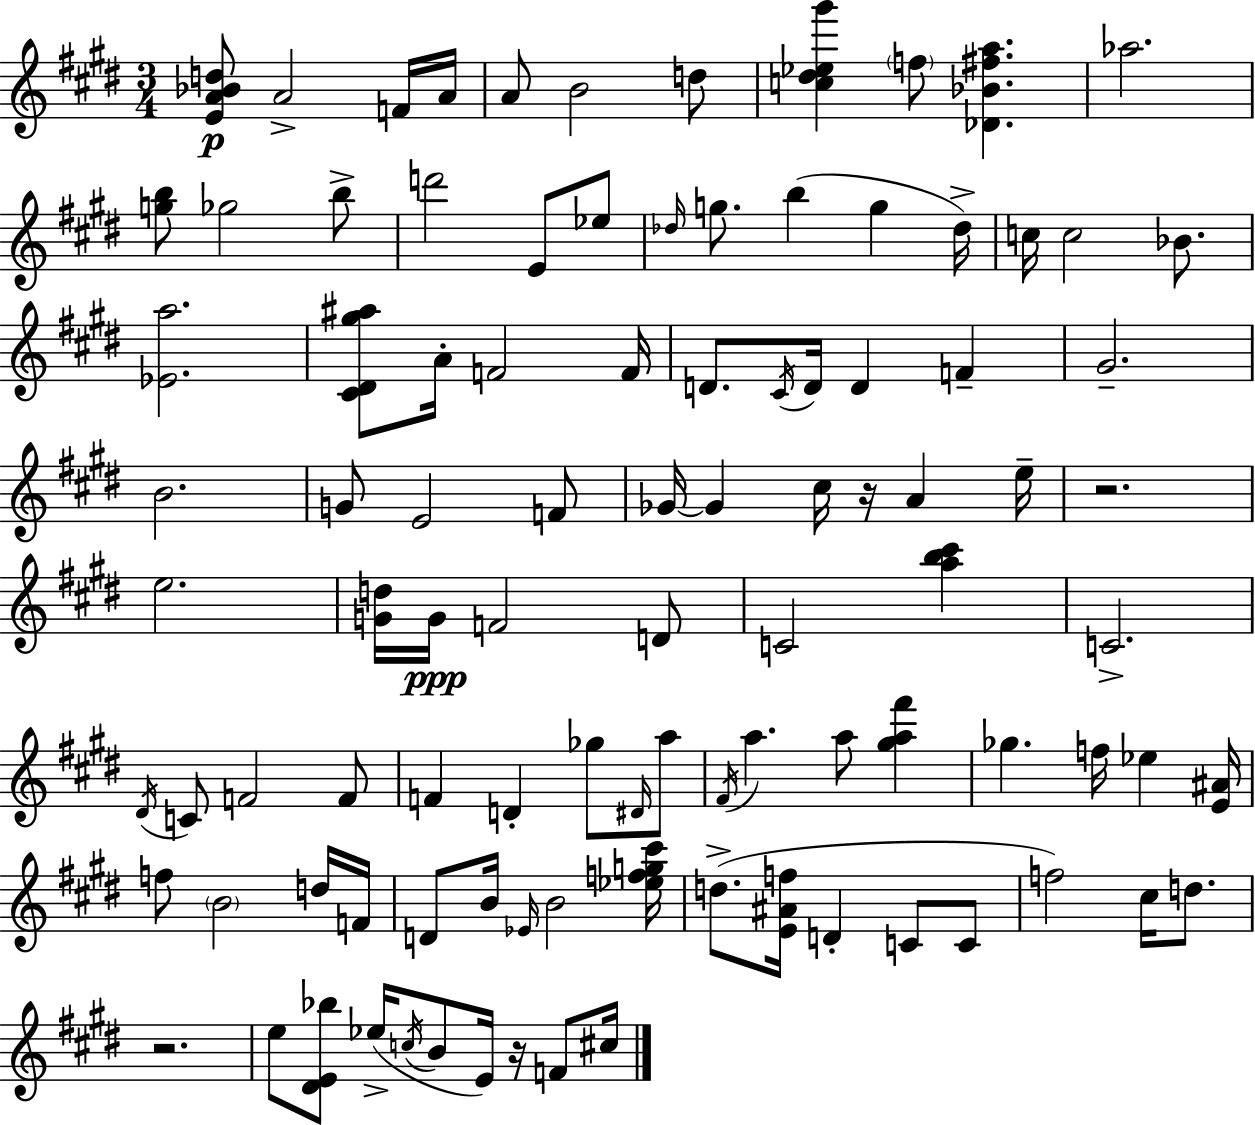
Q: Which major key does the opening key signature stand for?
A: E major